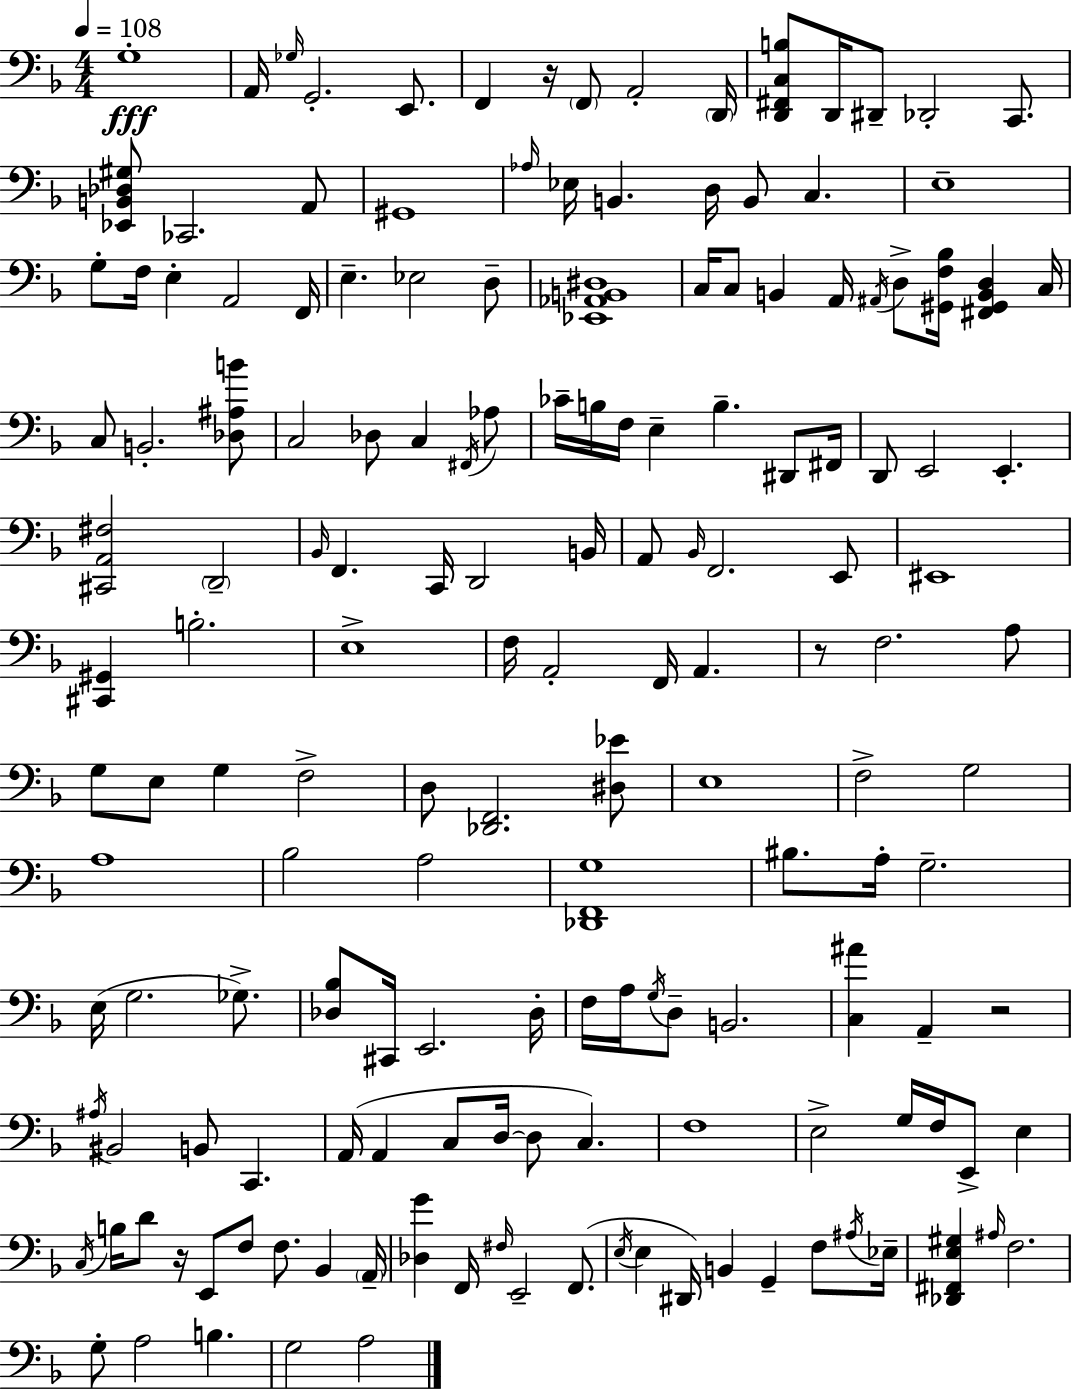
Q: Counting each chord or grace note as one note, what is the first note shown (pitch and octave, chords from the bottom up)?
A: G3